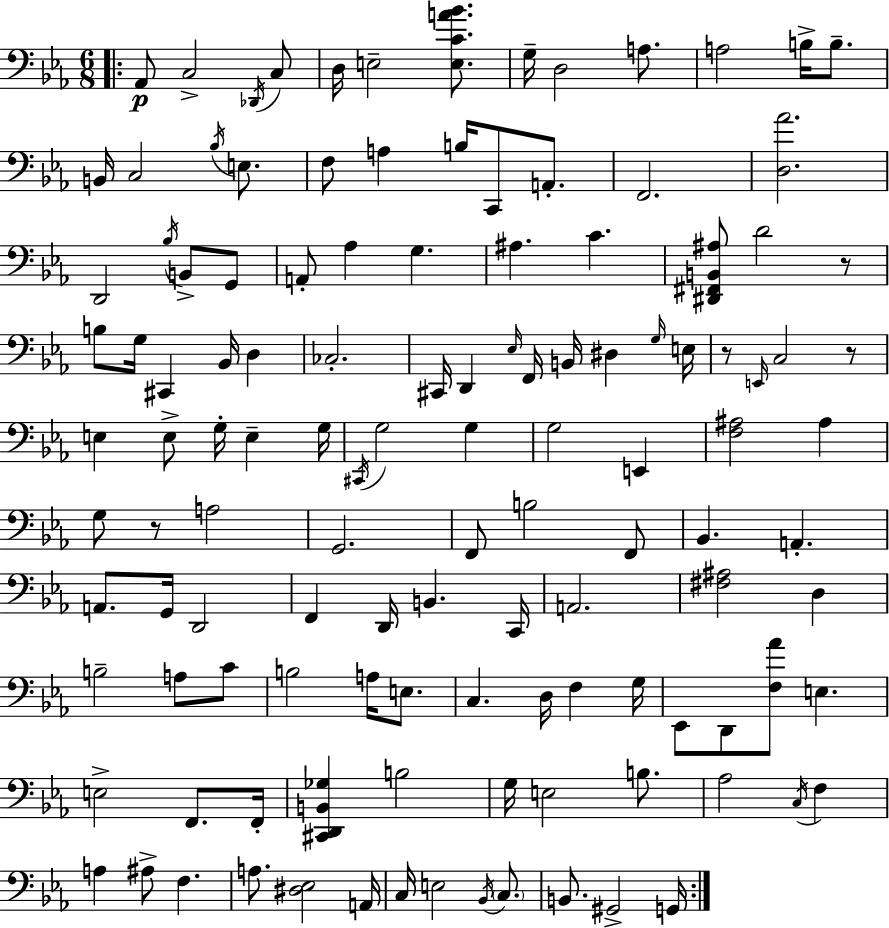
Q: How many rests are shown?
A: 4